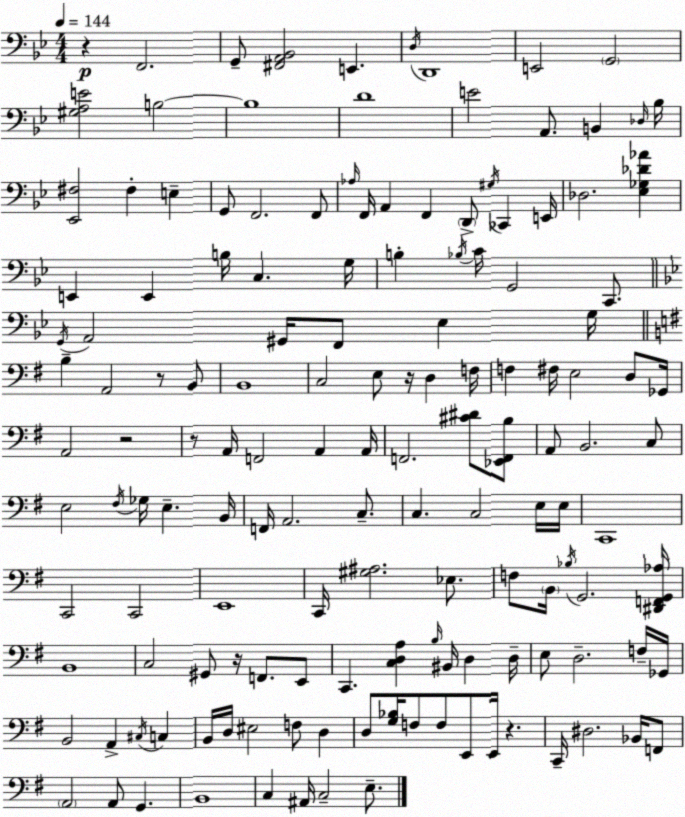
X:1
T:
M:4/4
L:1/8
Q:1/4=144
K:Gm clef=bass
!p!z2 F,,6 | !tenuto!G,, [^F,,A,,B,,]4 =E,,3 | {/D,/2} D,,8 | =E,,4 G,,4 |
[^G,A,=E]4 =B,4- | =B,8 | D8 | =E4 A,,3/2 =B,,2 {_D,/2} _B,/2 |
[E,,^F,]4 .^F,2 !tenuto!=E,2 | G,, F,,6 F,, | {_A,/2} F,,/2 =A,,2 F,,2 !accent!D,, {/^G,/2} _C,,2 =E,,/2 | _D,6 [E,_G,_D_A]2 |
=E,,2 =E,,2 =B,/2 C,3 G,/2 | .=B,2 {/_B,/2} C/2 G,,4 C,,3/2 ||
K:Gm clef=bass
{/G,,/2} A,,4 ^G,,/2 F,, E,2 =G,/2 ||
K:Em clef=bass
!tenuto!B,2 A,,4 z B,, | B,,8 | C,4 E, z/2 D,2 =F,/2 | =F,2 ^F,/2 E,4 D, _G,,/2 |
A,,4 z4 | z A,,/2 =F,,4 A,,2 A,,/2 | =F,,6 [^C^D] [_E,,=F,,B,] | A,, B,,6 C, |
E,4 {/F,/2} _G,/2 !tenuto!E,3 B,,/2 | =F,,/2 A,,6 !tenuto!C,3/2 | C,3 C,4 E,/2 E,/2 | C,,8 |
C,,4 C,,4 | E,,8 | C,,/2 [^G,^A,]6 _E,3/2 | =F, B,,/2 {/_B,/2} G,,6 [^D,,=F,,G,,_A,]/2 |
B,,8 | C,4 ^G,, z/2 =F,,3/2 E,, | C,,3 [C,D,A,]2 {B,/2} ^B,,/2 D,2 !tenuto!D,/2 | E, !tenuto!D,6 !tenuto!=F,/2 _G,,/2 |
B,,4 !accent!A,,2 {/^C,/2} =C,2 | B,,/2 D,/2 ^E,4 =F, D,2 | D, [G,_B,]/2 =F, =F, E,, E,,/2 z3 | !tenuto!C,,/2 ^D,6 _B,,/2 =F,, |
A,,4 A,, G,,3 | B,,8 | C,2 ^A,,/2 !tenuto!C,4 !tenuto!E,3/2 |]